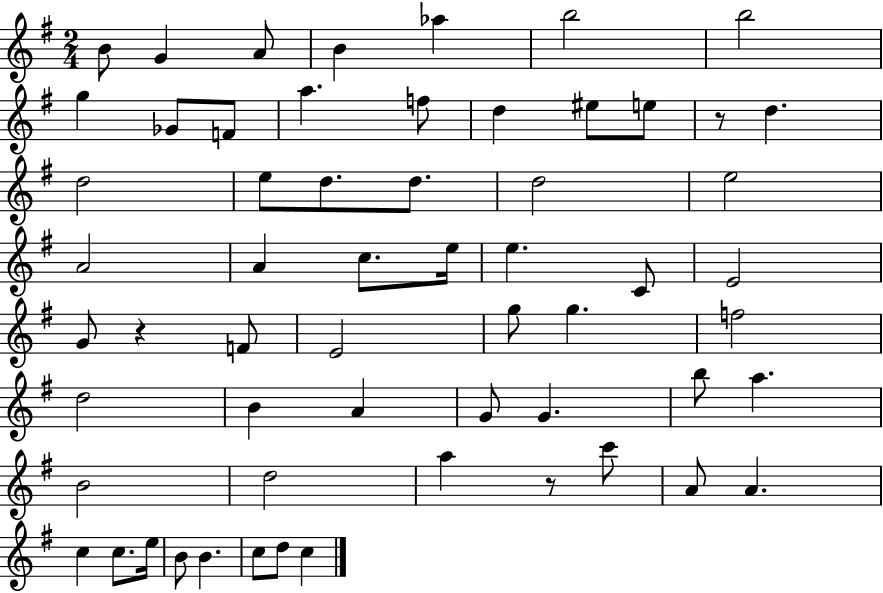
{
  \clef treble
  \numericTimeSignature
  \time 2/4
  \key g \major
  b'8 g'4 a'8 | b'4 aes''4 | b''2 | b''2 | \break g''4 ges'8 f'8 | a''4. f''8 | d''4 eis''8 e''8 | r8 d''4. | \break d''2 | e''8 d''8. d''8. | d''2 | e''2 | \break a'2 | a'4 c''8. e''16 | e''4. c'8 | e'2 | \break g'8 r4 f'8 | e'2 | g''8 g''4. | f''2 | \break d''2 | b'4 a'4 | g'8 g'4. | b''8 a''4. | \break b'2 | d''2 | a''4 r8 c'''8 | a'8 a'4. | \break c''4 c''8. e''16 | b'8 b'4. | c''8 d''8 c''4 | \bar "|."
}